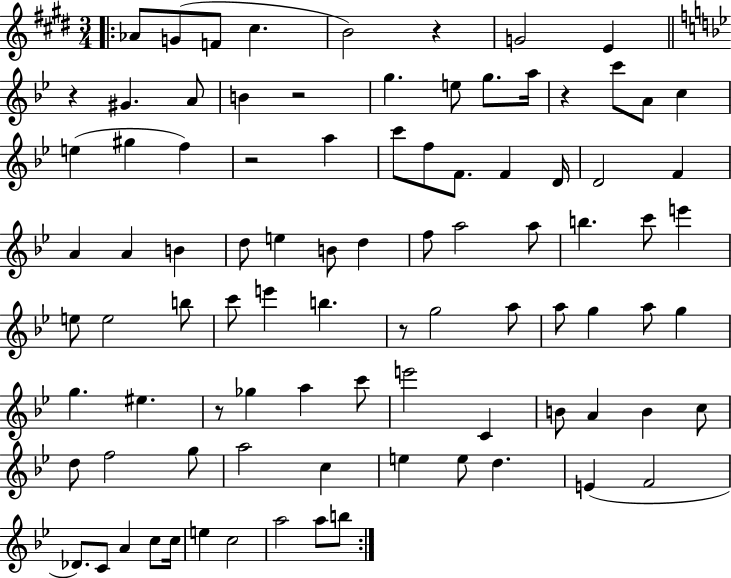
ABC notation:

X:1
T:
M:3/4
L:1/8
K:E
|: _A (=G =F c3 | B4) z2 | =G4 E2 ||
K:Bb
z2 ^G3 A | =B2 z4 | g3 =e g3/2 a/2 | z2 c' A c2 |
(=e2 ^g2 f2) | z4 a2 | c' f F3/2 F2 D/2 | D4 F2 |
A2 A2 =B2 | d =e2 =B d2 | f a4 a | =b3 c' =e'2 |
=e =e4 =b | c' =e'2 =b3 | z g4 a | a g2 a g2 |
g3 ^e3 | z _g2 a2 c' | =e'4 C2 | =B A2 =B2 c |
d f4 g | a4 c2 | =e2 =e d3 | (=E2 F4 |
_D3/2) C A2 c c/2 | =e2 c4 | a4 a =b :|